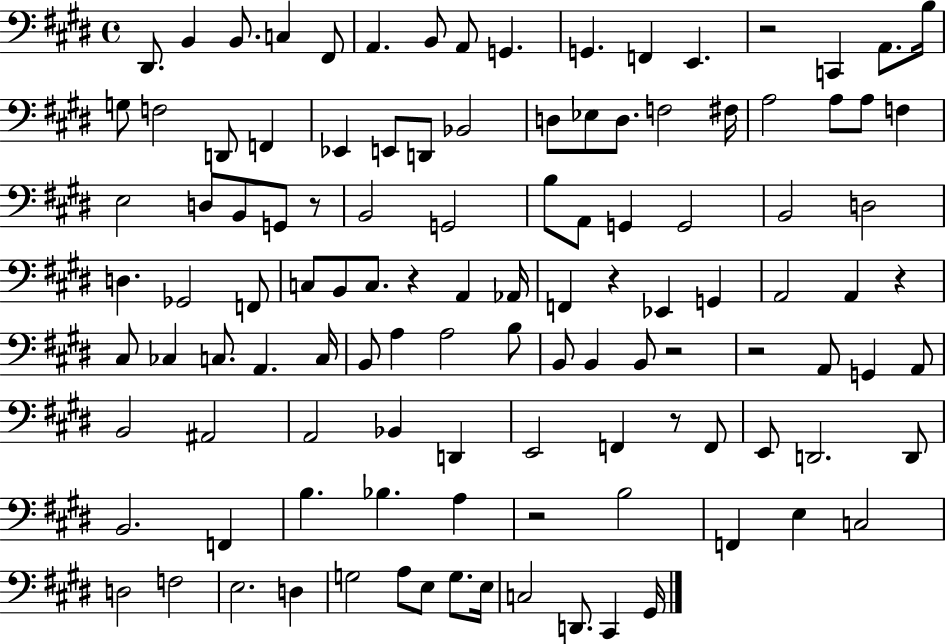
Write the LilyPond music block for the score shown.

{
  \clef bass
  \time 4/4
  \defaultTimeSignature
  \key e \major
  dis,8. b,4 b,8. c4 fis,8 | a,4. b,8 a,8 g,4. | g,4. f,4 e,4. | r2 c,4 a,8. b16 | \break g8 f2 d,8 f,4 | ees,4 e,8 d,8 bes,2 | d8 ees8 d8. f2 fis16 | a2 a8 a8 f4 | \break e2 d8 b,8 g,8 r8 | b,2 g,2 | b8 a,8 g,4 g,2 | b,2 d2 | \break d4. ges,2 f,8 | c8 b,8 c8. r4 a,4 aes,16 | f,4 r4 ees,4 g,4 | a,2 a,4 r4 | \break cis8 ces4 c8. a,4. c16 | b,8 a4 a2 b8 | b,8 b,4 b,8 r2 | r2 a,8 g,4 a,8 | \break b,2 ais,2 | a,2 bes,4 d,4 | e,2 f,4 r8 f,8 | e,8 d,2. d,8 | \break b,2. f,4 | b4. bes4. a4 | r2 b2 | f,4 e4 c2 | \break d2 f2 | e2. d4 | g2 a8 e8 g8. e16 | c2 d,8. cis,4 gis,16 | \break \bar "|."
}